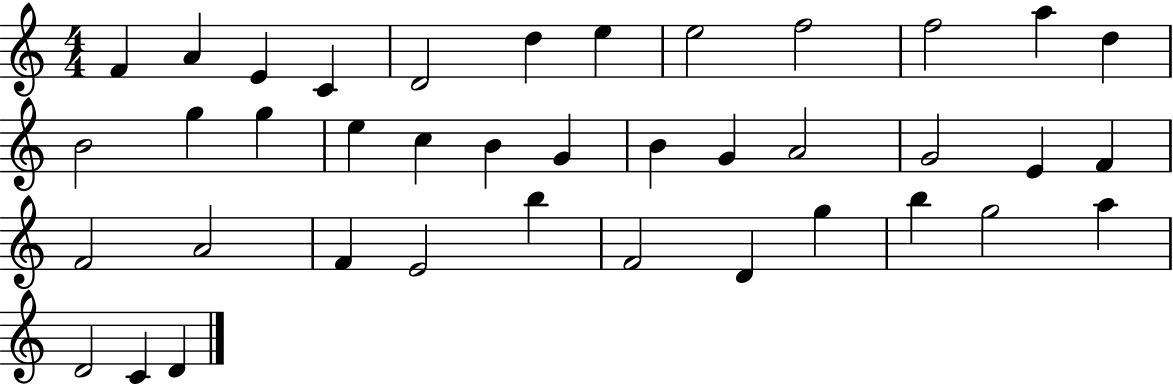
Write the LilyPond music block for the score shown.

{
  \clef treble
  \numericTimeSignature
  \time 4/4
  \key c \major
  f'4 a'4 e'4 c'4 | d'2 d''4 e''4 | e''2 f''2 | f''2 a''4 d''4 | \break b'2 g''4 g''4 | e''4 c''4 b'4 g'4 | b'4 g'4 a'2 | g'2 e'4 f'4 | \break f'2 a'2 | f'4 e'2 b''4 | f'2 d'4 g''4 | b''4 g''2 a''4 | \break d'2 c'4 d'4 | \bar "|."
}